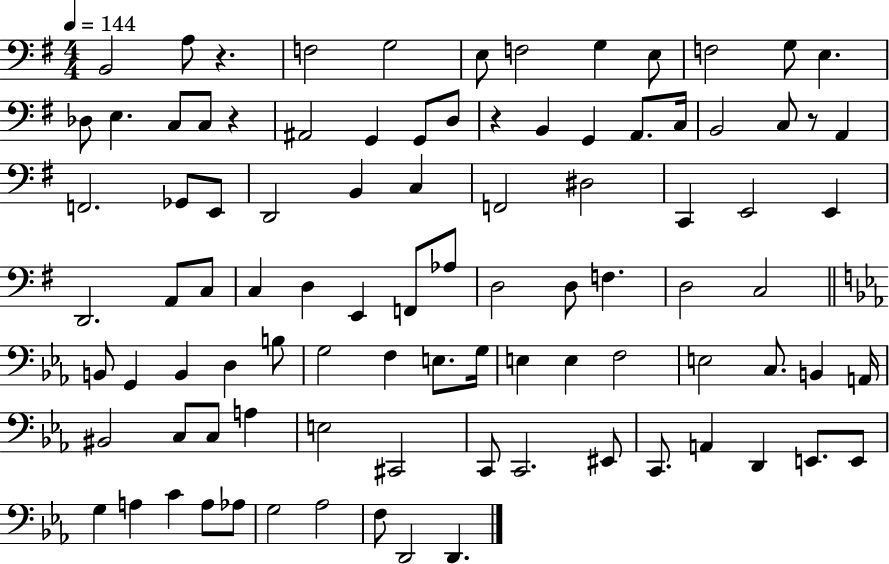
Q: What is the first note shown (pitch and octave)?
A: B2